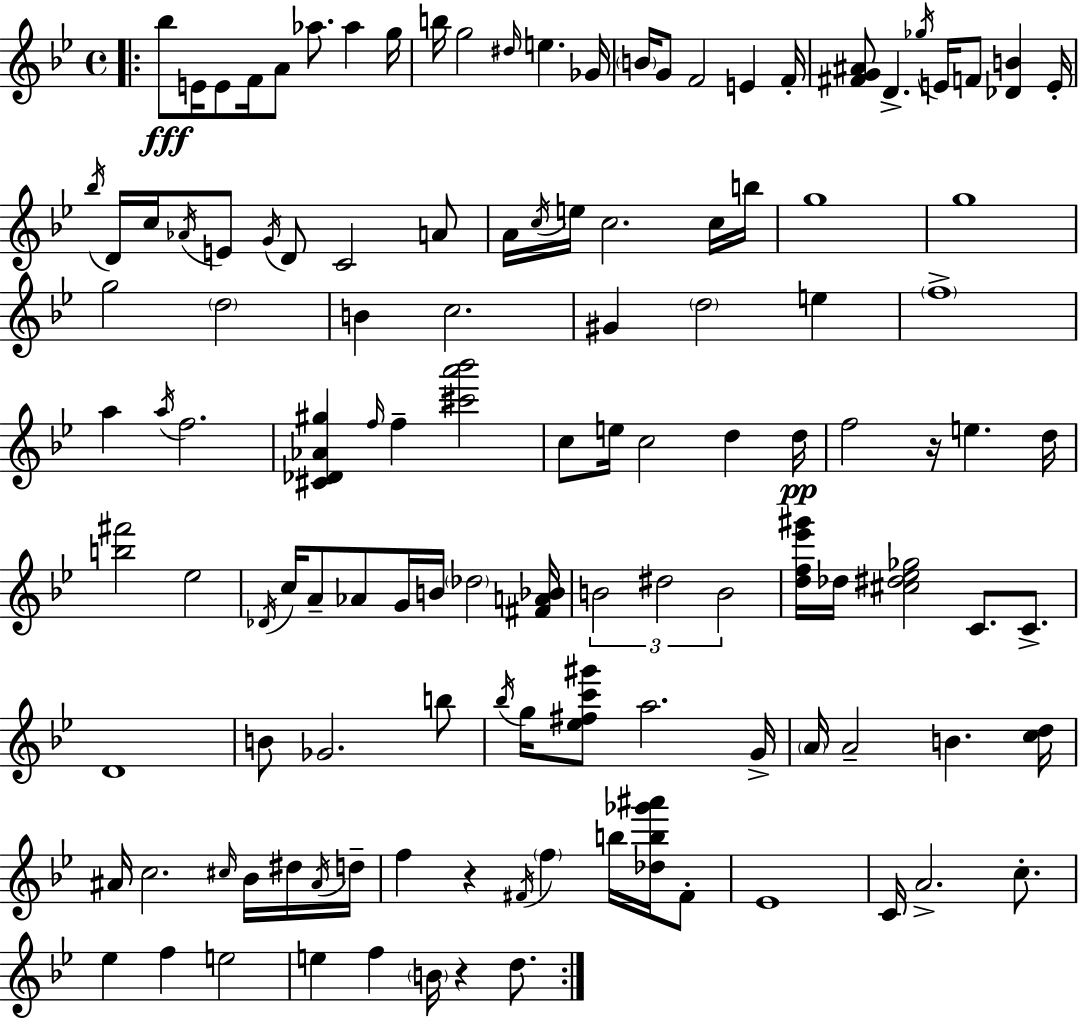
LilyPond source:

{
  \clef treble
  \time 4/4
  \defaultTimeSignature
  \key g \minor
  \repeat volta 2 { \bar ".|:" bes''8\fff e'16 e'8 f'16 a'8 aes''8. aes''4 g''16 | b''16 g''2 \grace { dis''16 } e''4. ges'16 | \parenthesize b'16 g'8 f'2 e'4 f'16-. | <fis' g' ais'>8 d'4.-> \acciaccatura { ges''16 } e'16 f'8 <des' b'>4 e'16-. | \break \acciaccatura { bes''16 } d'16 c''16 \acciaccatura { aes'16 } e'8 \acciaccatura { g'16 } d'8 c'2 a'8 | a'16 \acciaccatura { c''16 } e''16 c''2. c''16 b''16 | g''1 | g''1 | \break g''2 \parenthesize d''2 | b'4 c''2. | gis'4 \parenthesize d''2 e''4 | \parenthesize f''1-> | \break a''4 \acciaccatura { a''16 } f''2. | <cis' des' aes' gis''>4 \grace { f''16 } f''4-- <cis''' a''' bes'''>2 | c''8 e''16 c''2 d''4 d''16\pp | f''2 r16 e''4. d''16 | \break <b'' fis'''>2 ees''2 | \acciaccatura { des'16 } c''16 a'8-- aes'8 g'16 b'16 \parenthesize des''2 <fis' a' bes'>16 | \tuplet 3/2 { b'2 dis''2 b'2 } | <d'' f'' ees''' gis'''>16 des''16 <cis'' dis'' ees'' ges''>2 c'8. c'8.-> | \break d'1 | b'8 ges'2. b''8 | \acciaccatura { bes''16 } g''16 <ees'' fis'' c''' gis'''>8 a''2. g'16-> | \parenthesize a'16 a'2-- b'4. <c'' d''>16 | \break ais'16 c''2. \grace { cis''16 } bes'16 dis''16 \acciaccatura { ais'16 } d''16-- | f''4 r4 \acciaccatura { fis'16 } \parenthesize f''4 b''16 <des'' b'' ges''' ais'''>16 fis'8-. | ees'1 | c'16 a'2.-> c''8.-. | \break ees''4 f''4 e''2 | e''4 f''4 \parenthesize b'16 r4 d''8. | }
}